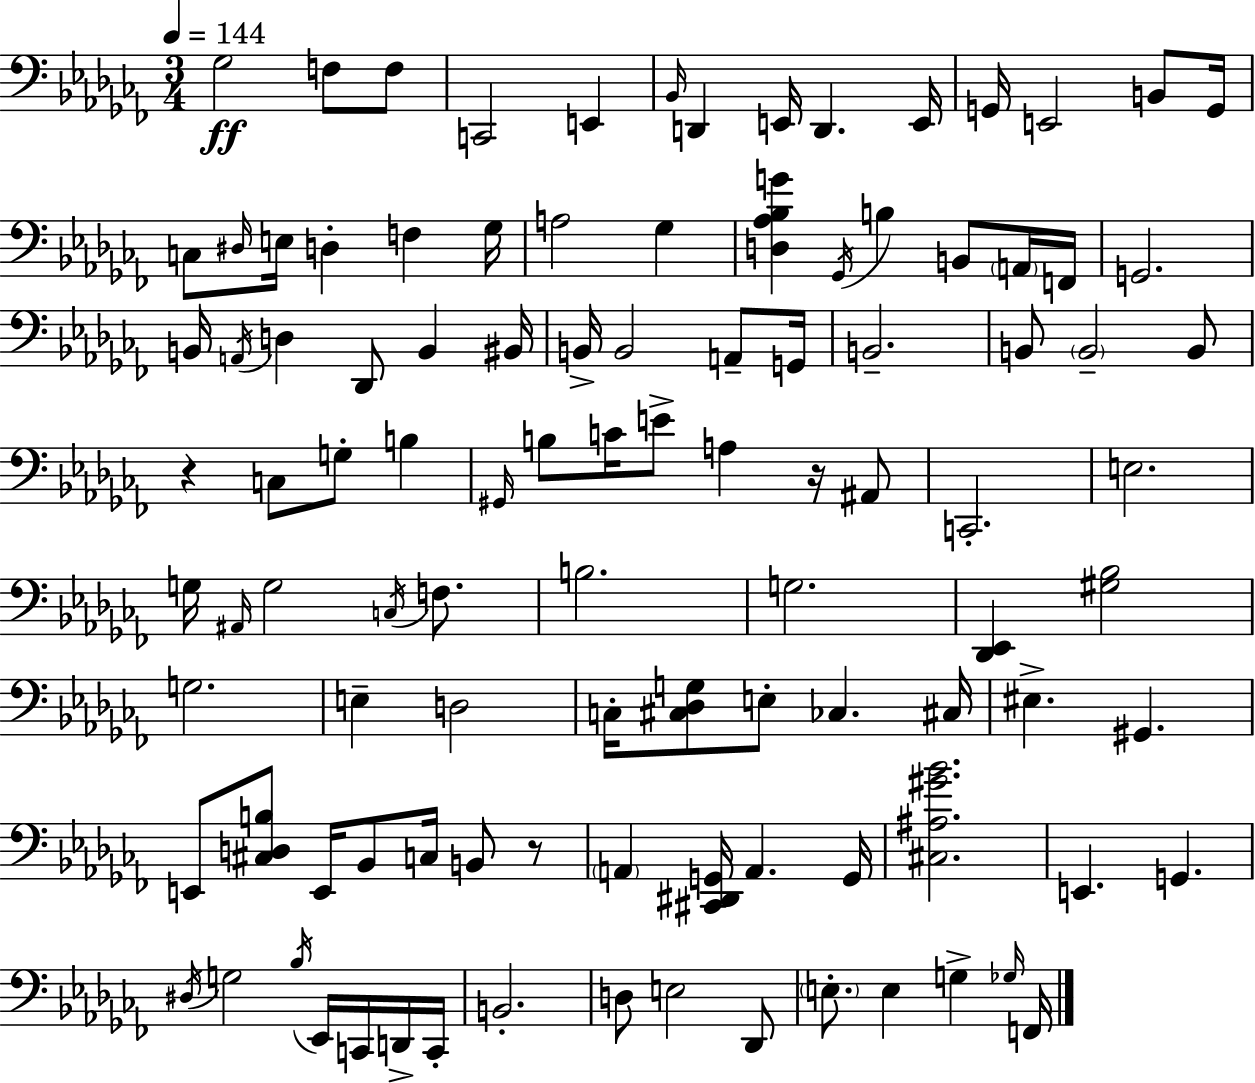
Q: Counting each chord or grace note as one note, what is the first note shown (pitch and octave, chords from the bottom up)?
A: Gb3